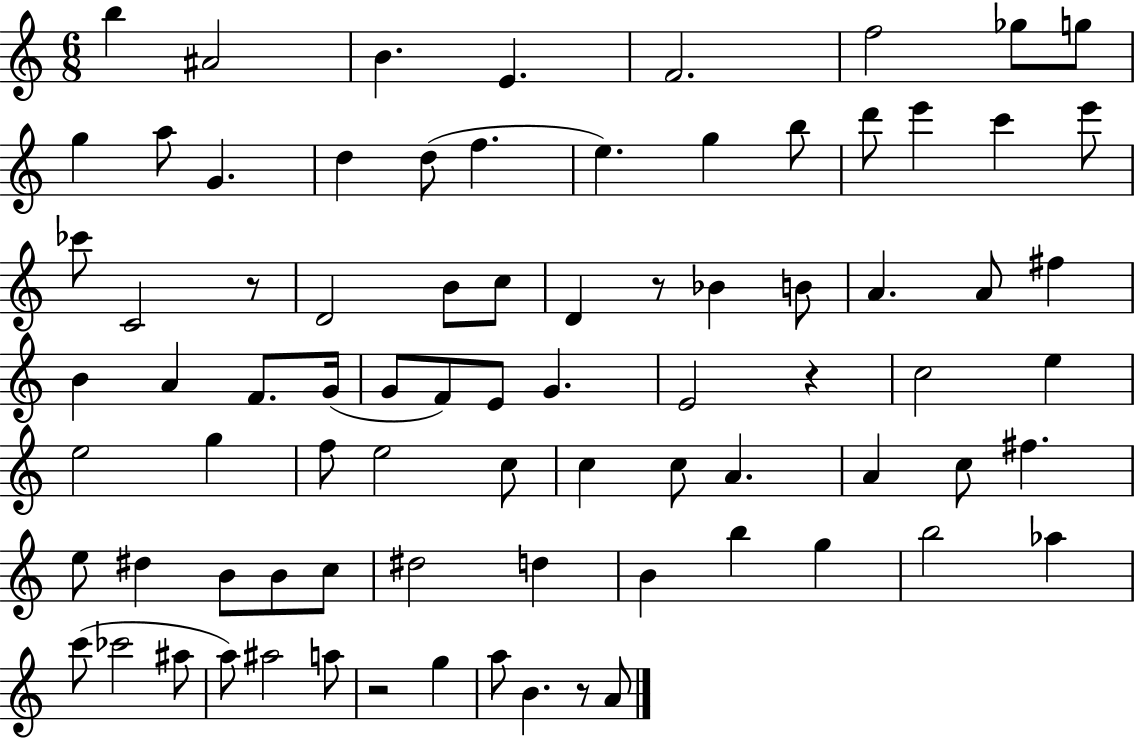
{
  \clef treble
  \numericTimeSignature
  \time 6/8
  \key c \major
  b''4 ais'2 | b'4. e'4. | f'2. | f''2 ges''8 g''8 | \break g''4 a''8 g'4. | d''4 d''8( f''4. | e''4.) g''4 b''8 | d'''8 e'''4 c'''4 e'''8 | \break ces'''8 c'2 r8 | d'2 b'8 c''8 | d'4 r8 bes'4 b'8 | a'4. a'8 fis''4 | \break b'4 a'4 f'8. g'16( | g'8 f'8) e'8 g'4. | e'2 r4 | c''2 e''4 | \break e''2 g''4 | f''8 e''2 c''8 | c''4 c''8 a'4. | a'4 c''8 fis''4. | \break e''8 dis''4 b'8 b'8 c''8 | dis''2 d''4 | b'4 b''4 g''4 | b''2 aes''4 | \break c'''8( ces'''2 ais''8 | a''8) ais''2 a''8 | r2 g''4 | a''8 b'4. r8 a'8 | \break \bar "|."
}